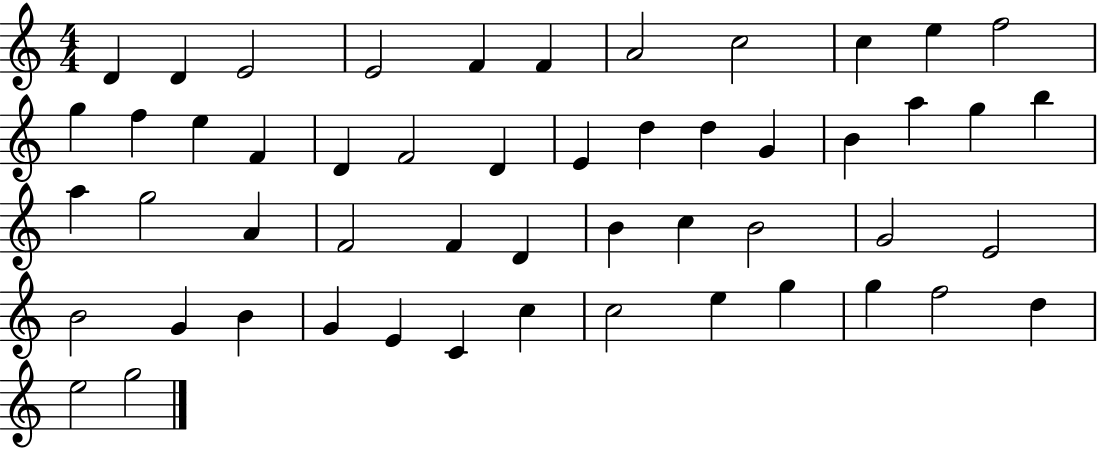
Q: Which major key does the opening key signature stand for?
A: C major